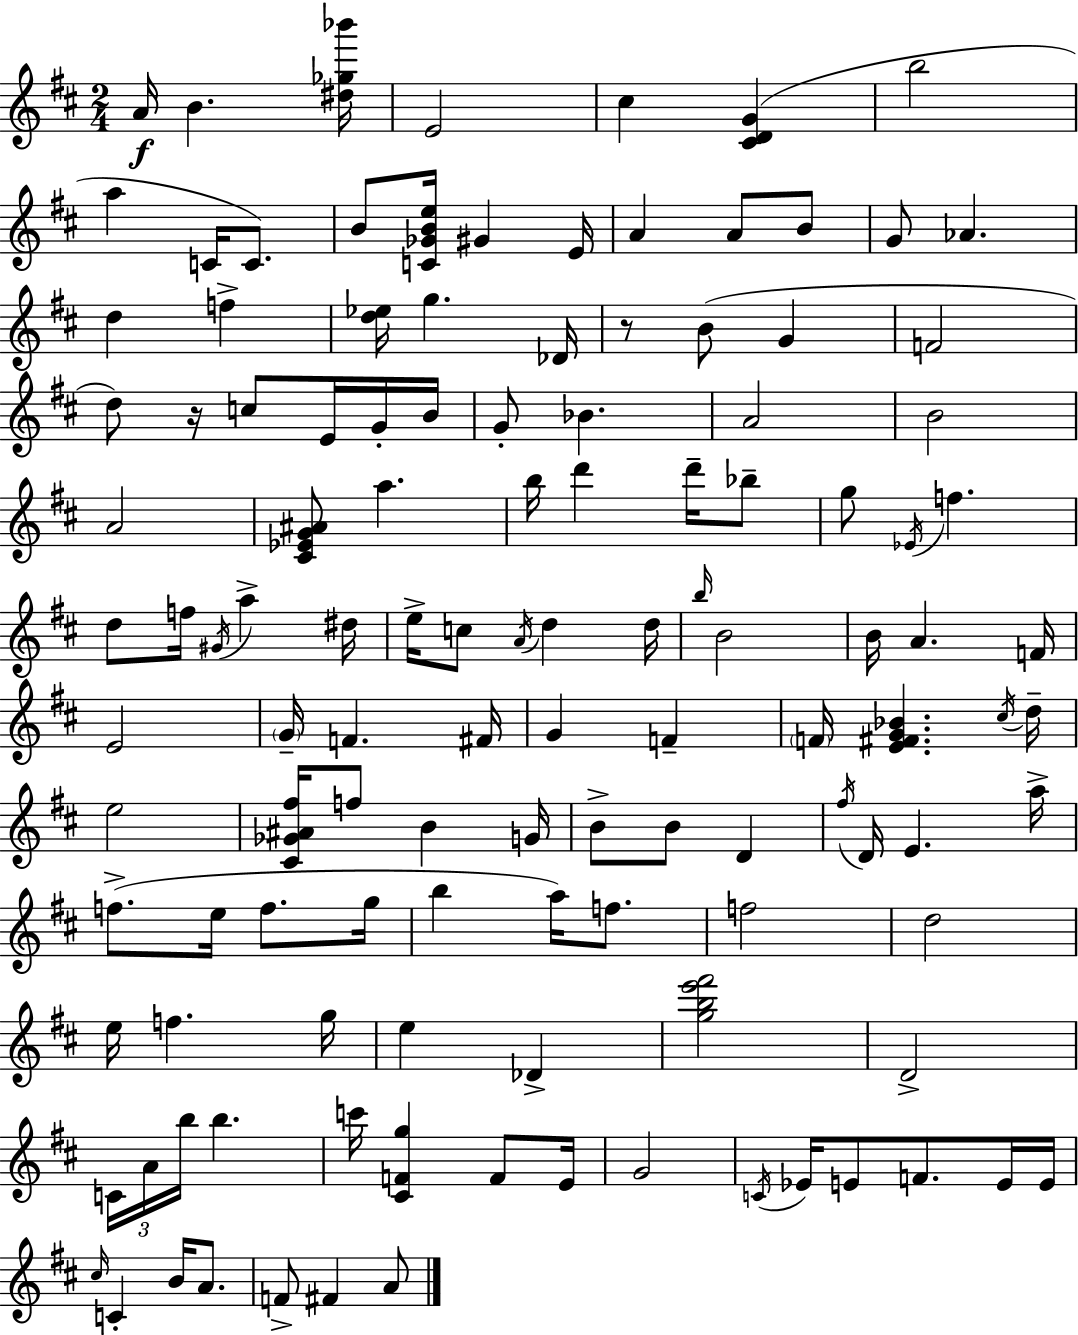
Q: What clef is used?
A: treble